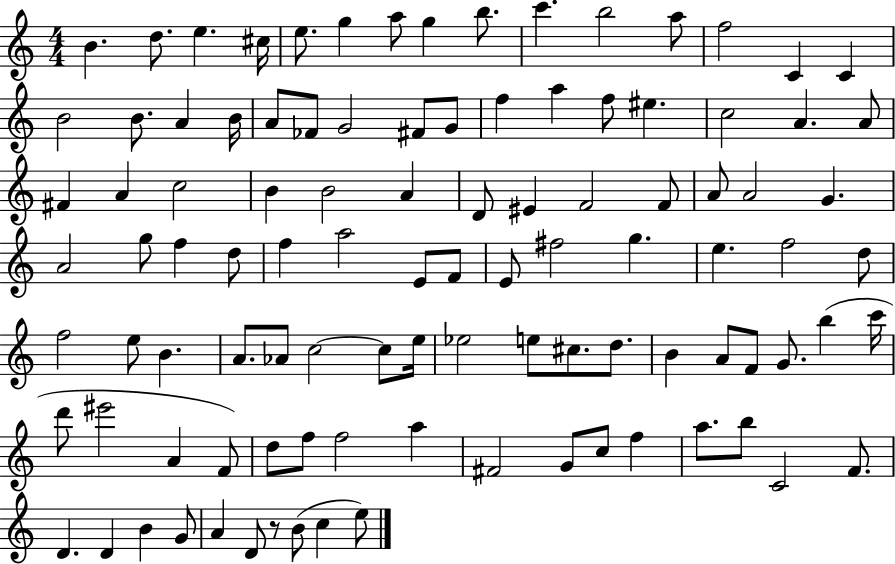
B4/q. D5/e. E5/q. C#5/s E5/e. G5/q A5/e G5/q B5/e. C6/q. B5/h A5/e F5/h C4/q C4/q B4/h B4/e. A4/q B4/s A4/e Fb4/e G4/h F#4/e G4/e F5/q A5/q F5/e E#5/q. C5/h A4/q. A4/e F#4/q A4/q C5/h B4/q B4/h A4/q D4/e E#4/q F4/h F4/e A4/e A4/h G4/q. A4/h G5/e F5/q D5/e F5/q A5/h E4/e F4/e E4/e F#5/h G5/q. E5/q. F5/h D5/e F5/h E5/e B4/q. A4/e. Ab4/e C5/h C5/e E5/s Eb5/h E5/e C#5/e. D5/e. B4/q A4/e F4/e G4/e. B5/q C6/s D6/e E#6/h A4/q F4/e D5/e F5/e F5/h A5/q F#4/h G4/e C5/e F5/q A5/e. B5/e C4/h F4/e. D4/q. D4/q B4/q G4/e A4/q D4/e R/e B4/e C5/q E5/e